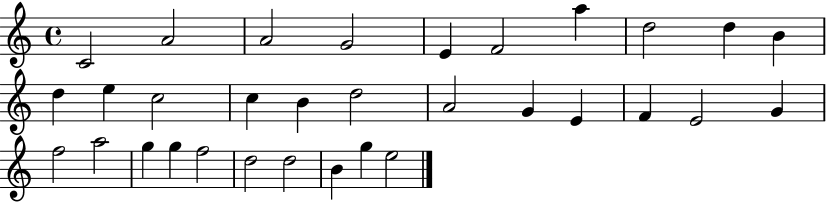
C4/h A4/h A4/h G4/h E4/q F4/h A5/q D5/h D5/q B4/q D5/q E5/q C5/h C5/q B4/q D5/h A4/h G4/q E4/q F4/q E4/h G4/q F5/h A5/h G5/q G5/q F5/h D5/h D5/h B4/q G5/q E5/h